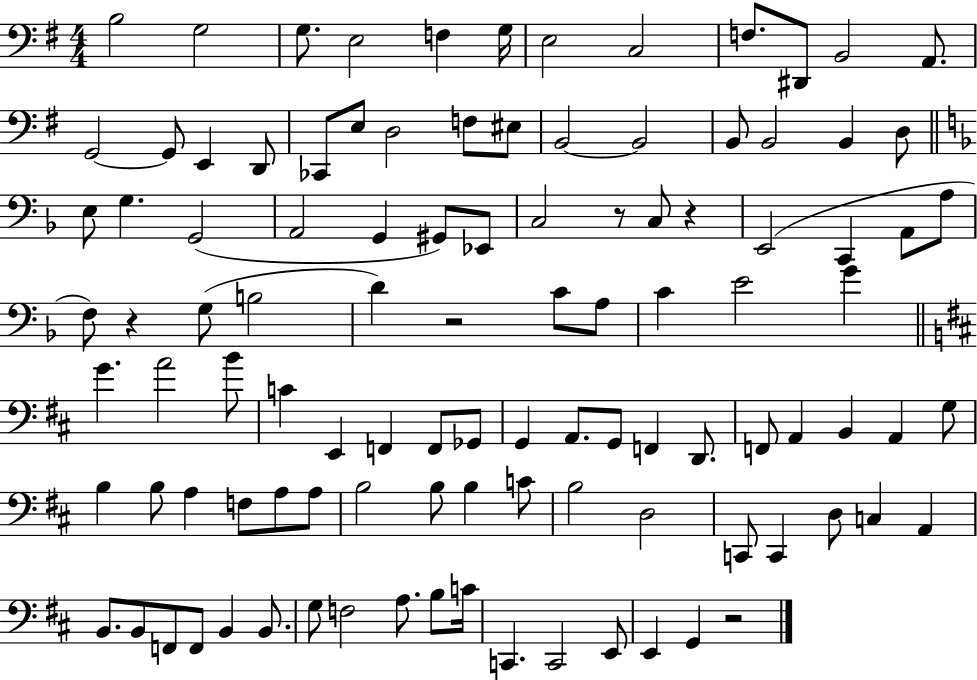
X:1
T:
M:4/4
L:1/8
K:G clef=bass
B,4 G,4 | G,3/2 E,4 =F,2 G,/2 | E,4 C,4 | =F,3/2 ^D,, B,,4 A,,3/2 |
G,,4- G,, E,,2 D,, | _C,, E, D,4 =F, ^E, | B,,4- B,,4 | B,, B,,4 B,,2 D, ||
K:F clef=bass
E, G,3 (G,,4 | A,,4 G,,2 ^G,,) _E,, | C,4 z C, z2 | (E,,4 C,,2 A,, A, |
F,) z2 (G, =B,4 | D2) z4 C A, | C2 E4 G2 ||
K:Bm clef=bass
G3 A4 B | =C2 E,,2 =F,,2 =F,, _G,, | G,,2 A,,3/2 G,, =F,,2 D,,3/2 | =F,, A,,2 B,,2 A,,2 G, |
B,2 B, A,2 =F, A, A, | B,4 B, B,2 =C | B,4 D,4 | =C,, =C,,2 D, =C,2 A,,2 |
B,,3/2 B,, =F,, =F,, B,,2 B,,3/2 | G, =F,4 A,3/2 B, =C/2 | =C,,3 =C,,4 E,, | E,,2 G,,2 z4 |]